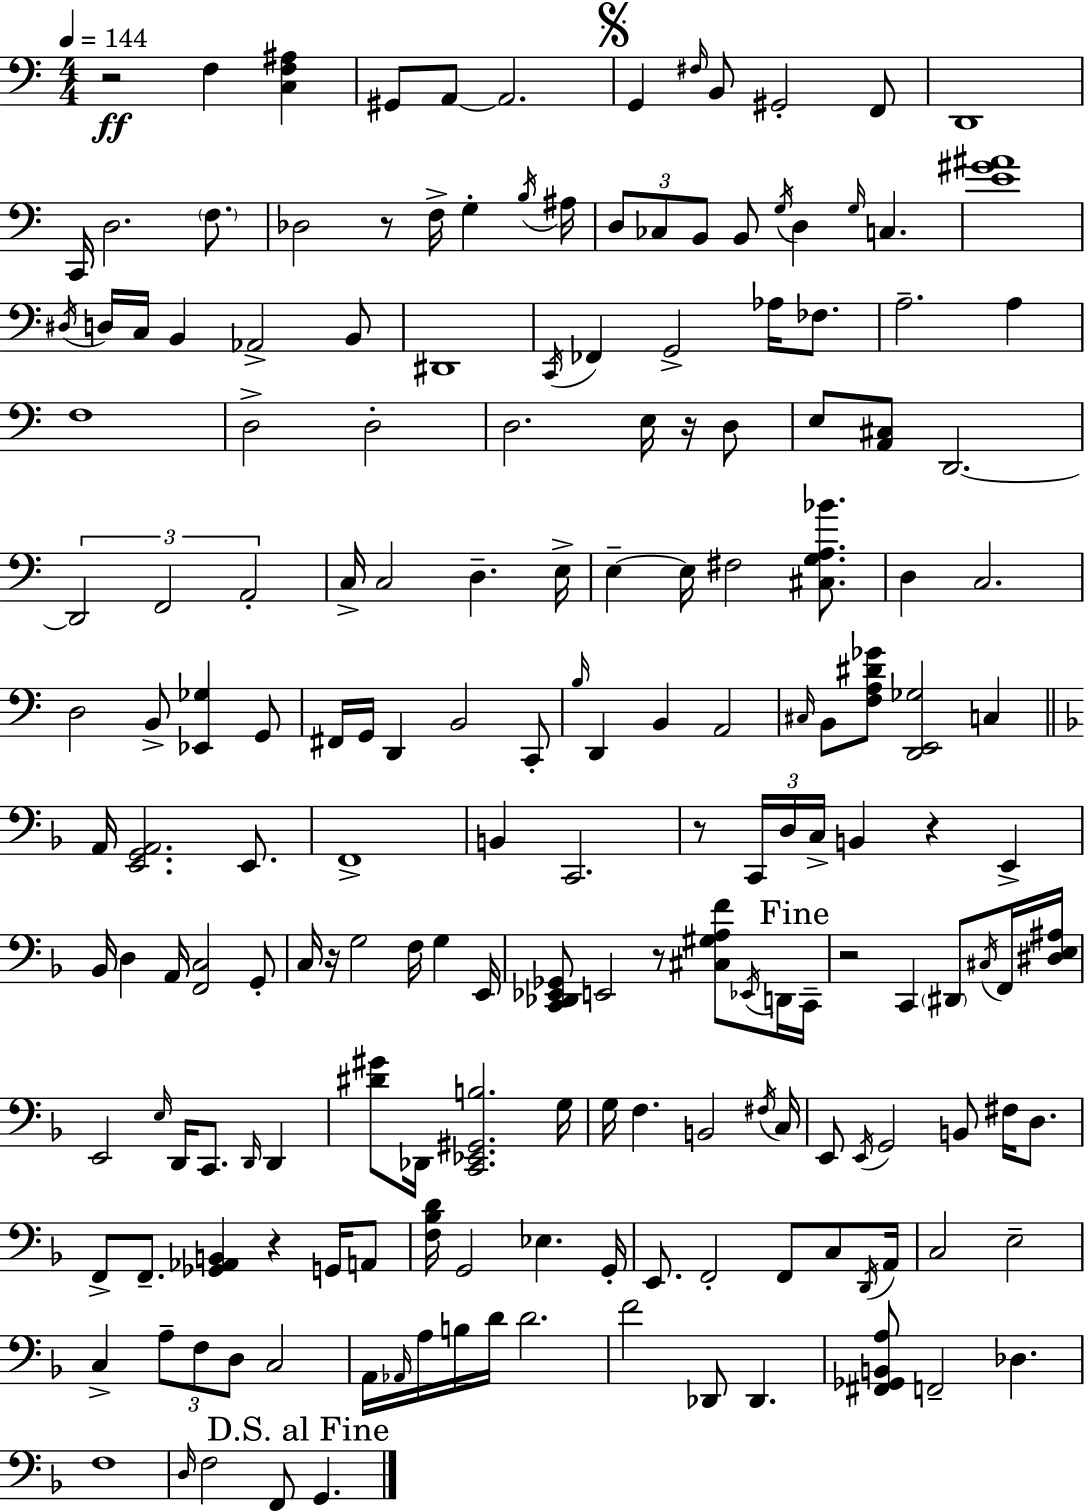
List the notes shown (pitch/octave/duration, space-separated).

R/h F3/q [C3,F3,A#3]/q G#2/e A2/e A2/h. G2/q {F#3/s} B2/e G#2/h F2/e D2/w C2/s D3/h. F3/e. Db3/h R/e F3/s G3/q {B3/s} A#3/s 3(D3/e Cb3/e B2/e) B2/e {G3/s} D3/q {G3/s} C3/q. [E4,G#4,A#4]/w {D#3/s} D3/s C3/s B2/q Ab2/h B2/e D#2/w {C2/s} Fb2/q G2/h Ab3/s Fb3/e. A3/h. A3/q F3/w D3/h D3/h D3/h. E3/s R/s D3/e E3/e [A2,C#3]/e D2/h. 3(D2/h F2/h A2/h) C3/s C3/h D3/q. E3/s E3/q E3/s F#3/h [C#3,G3,A3,Bb4]/e. D3/q C3/h. D3/h B2/e [Eb2,Gb3]/q G2/e F#2/s G2/s D2/q B2/h C2/e {B3/s} D2/q B2/q A2/h {C#3/s} B2/e [F3,A3,D#4,Gb4]/e [D2,E2,Gb3]/h C3/q A2/s [E2,G2,A2]/h. E2/e. F2/w B2/q C2/h. R/e 3(C2/s D3/s C3/s) B2/q R/q E2/q Bb2/s D3/q A2/s [F2,C3]/h G2/e C3/s R/s G3/h F3/s G3/q E2/s [C2,Db2,Eb2,Gb2]/e E2/h R/e [C#3,G#3,A3,F4]/e {Eb2/s} D2/s C2/s R/h C2/q D#2/e {C#3/s} F2/s [D#3,E3,A#3]/s E2/h {E3/s} D2/s C2/e. {D2/s} D2/q [D#4,G#4]/e Db2/s [C2,Eb2,G#2,B3]/h. G3/s G3/s F3/q. B2/h {F#3/s} C3/s E2/e {E2/s} G2/h B2/e F#3/s D3/e. F2/e F2/e. [Gb2,Ab2,B2]/q R/q G2/s A2/e [F3,Bb3,D4]/s G2/h Eb3/q. G2/s E2/e. F2/h F2/e C3/e {D2/s} A2/s C3/h E3/h C3/q 3(A3/e F3/e D3/e) C3/h A2/s {Ab2/s} A3/s B3/s D4/s D4/h. F4/h Db2/e Db2/q. [F#2,Gb2,B2,A3]/e F2/h Db3/q. F3/w {D3/s} F3/h F2/e G2/q.